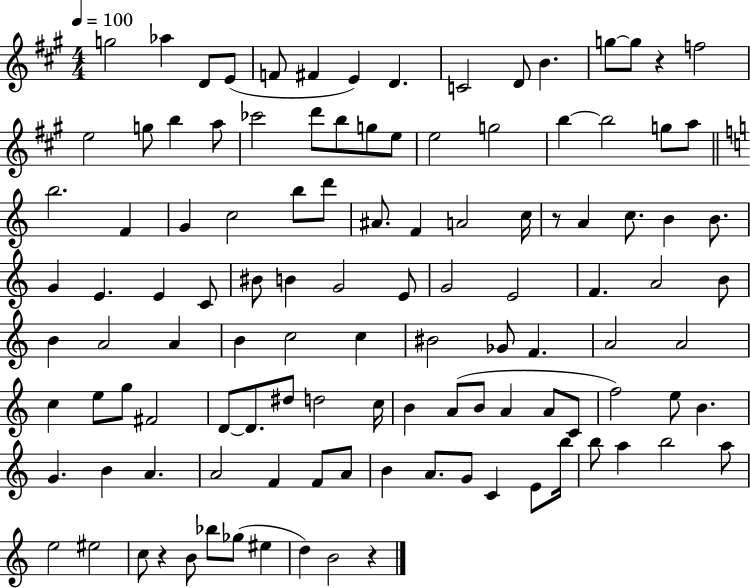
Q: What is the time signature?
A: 4/4